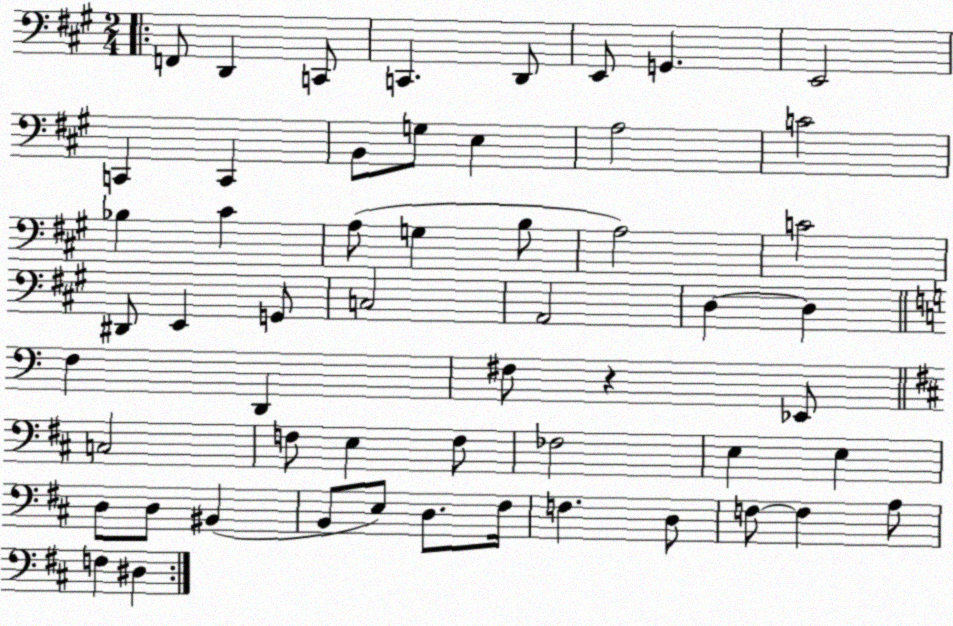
X:1
T:
M:2/4
L:1/8
K:A clef=bass
|: =F,, D,,2 =C,, | =C,,3 D,, | E,, =G,,3 | E,,4 |
=C,,2 =C,,2 | B,, =G, E,2 | A,4 | =C4 |
_B,2 C2 | (A, =G,2 B, | A,4) | =C4 |
^D,, E,,2 =G,, | =C,4 | A,,4 | D,2- D,2 ||
K:C clef=bass
F,2 D,,2 | ^F, z2 _E,, ||
K:Bm clef=bass
=C,4 | =F, E,2 =F, | _F,4 | E,2 E,2 |
D, D, (^B,,2 | B,, E,) D,3/2 F,/2 | =F,3 D, | =F,- =F,2 A, |
=F,2 ^D,2 :|